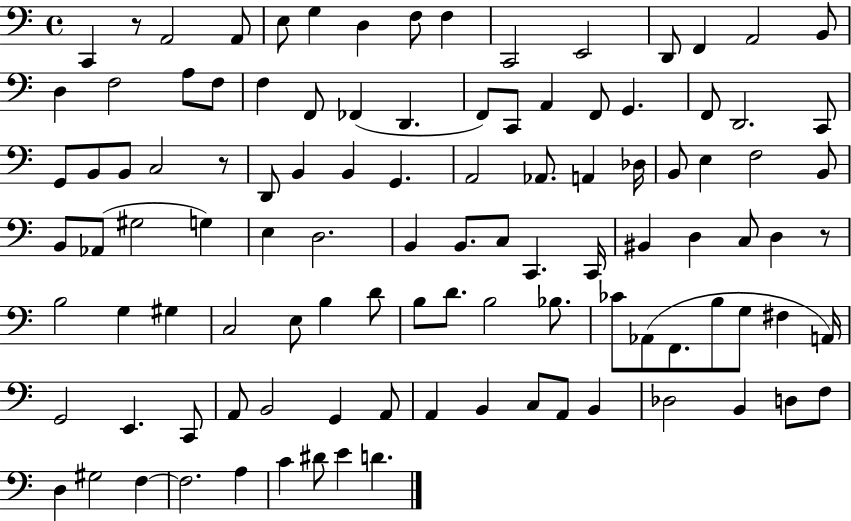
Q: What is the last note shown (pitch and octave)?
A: D4